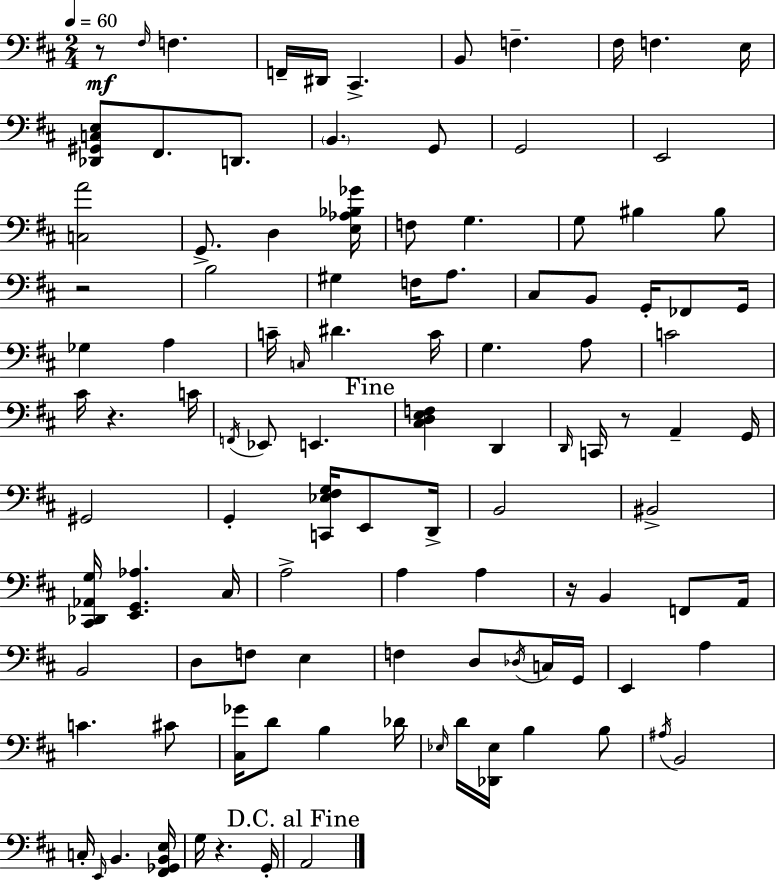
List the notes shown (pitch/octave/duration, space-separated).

R/e {F#3/s} F3/q. F2/s D#2/s C#2/q. B2/e F3/q. F#3/s F3/q. E3/s [Db2,G#2,C3,E3]/e F#2/e. D2/e. B2/q. G2/e G2/h E2/h [C3,A4]/h G2/e. D3/q [E3,Ab3,Bb3,Gb4]/s F3/e G3/q. G3/e B#3/q B#3/e R/h B3/h G#3/q F3/s A3/e. C#3/e B2/e G2/s Fb2/e G2/s Gb3/q A3/q C4/s {C3/s} D#4/q. C4/s G3/q. A3/e C4/h C#4/s R/q. C4/s {F2/s} Eb2/e E2/q. [C#3,D3,E3,F3]/q D2/q {D2/s} C2/s R/e A2/q G2/s G#2/h G2/q [C2,Eb3,F#3,G3]/s E2/e D2/s B2/h B#2/h [C#2,Db2,Ab2,G3]/s [E2,G2,Ab3]/q. C#3/s A3/h A3/q A3/q R/s B2/q F2/e A2/s B2/h D3/e F3/e E3/q F3/q D3/e {Db3/s} C3/s G2/s E2/q A3/q C4/q. C#4/e [C#3,Gb4]/s D4/e B3/q Db4/s {Eb3/s} D4/s [Db2,Eb3]/s B3/q B3/e {A#3/s} B2/h C3/s {E2/s} B2/q. [F#2,Gb2,B2,E3]/s G3/s R/q. G2/s A2/h